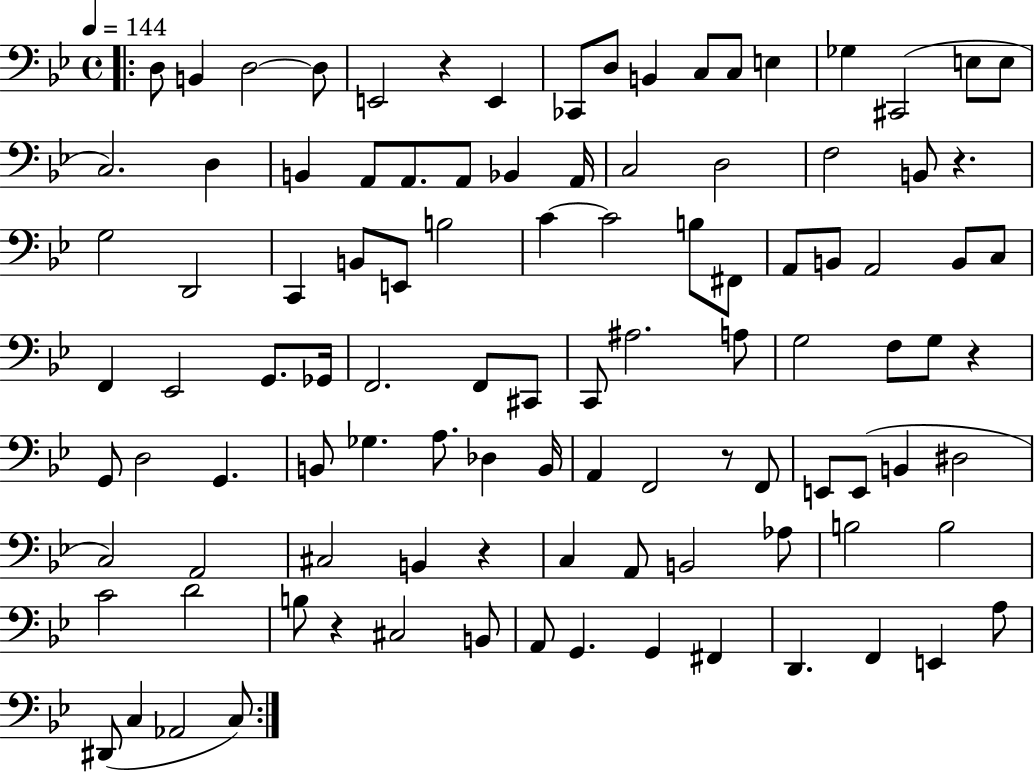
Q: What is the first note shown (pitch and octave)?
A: D3